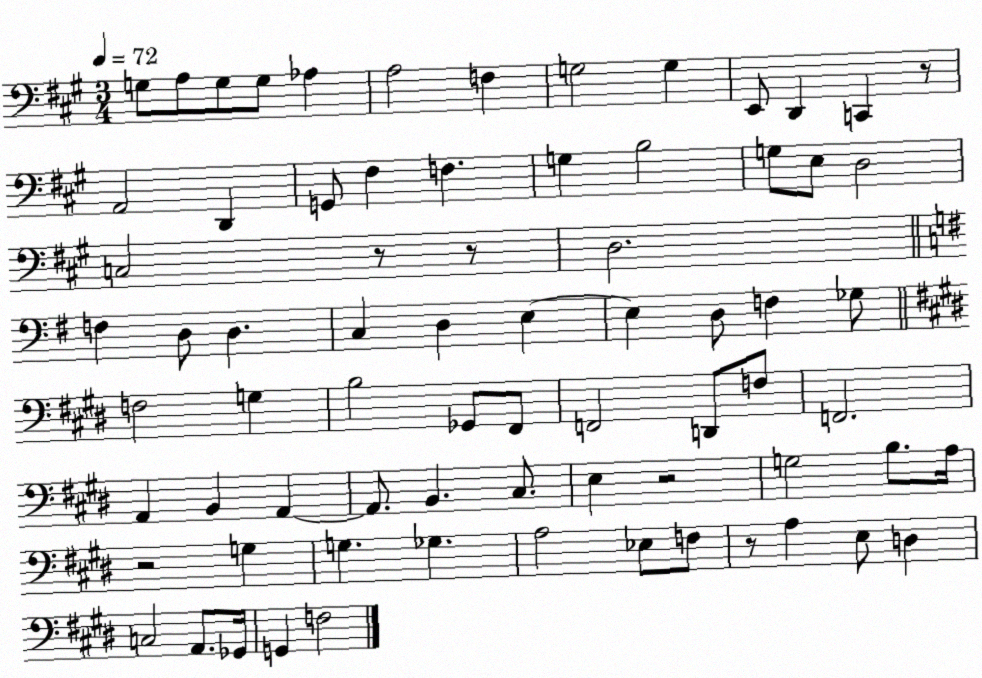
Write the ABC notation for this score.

X:1
T:
M:3/4
L:1/8
Q:1/4=72
K:A clef=bass
=G, A, =G, =G, _A,2 | A,4 =F,2 | =G,4 =G,2 | E,, D,,2 =C,,2 z |
A,,4 D,,2 | =G,, F,2 =F,3 | =G,2 B,4 | =G, E, D,4 |
=C,4 z z | D,6 ||
K:Em clef=bass
=F,2 D, D,3 | C,2 D,2 E,2- | E,2 D, =F,2 _G, ||
K:E clef=bass
=F,4 =G,2 | B,4 _G,, F,, | =F,,4 =D,, =F, | =F,,6 |
A,,2 B,,2 A,,2- | A,,3/2 B,,3 C,3/2 | E,2 z4 | =G,4 B,3/2 A,/2 |
z4 =G,2 | =G,3 _G,3 | A,4 _E, =F, | z A,2 E, =D,2 |
=C,4 A,,3/2 _G,,/2 | =G,,2 =F,4 |]